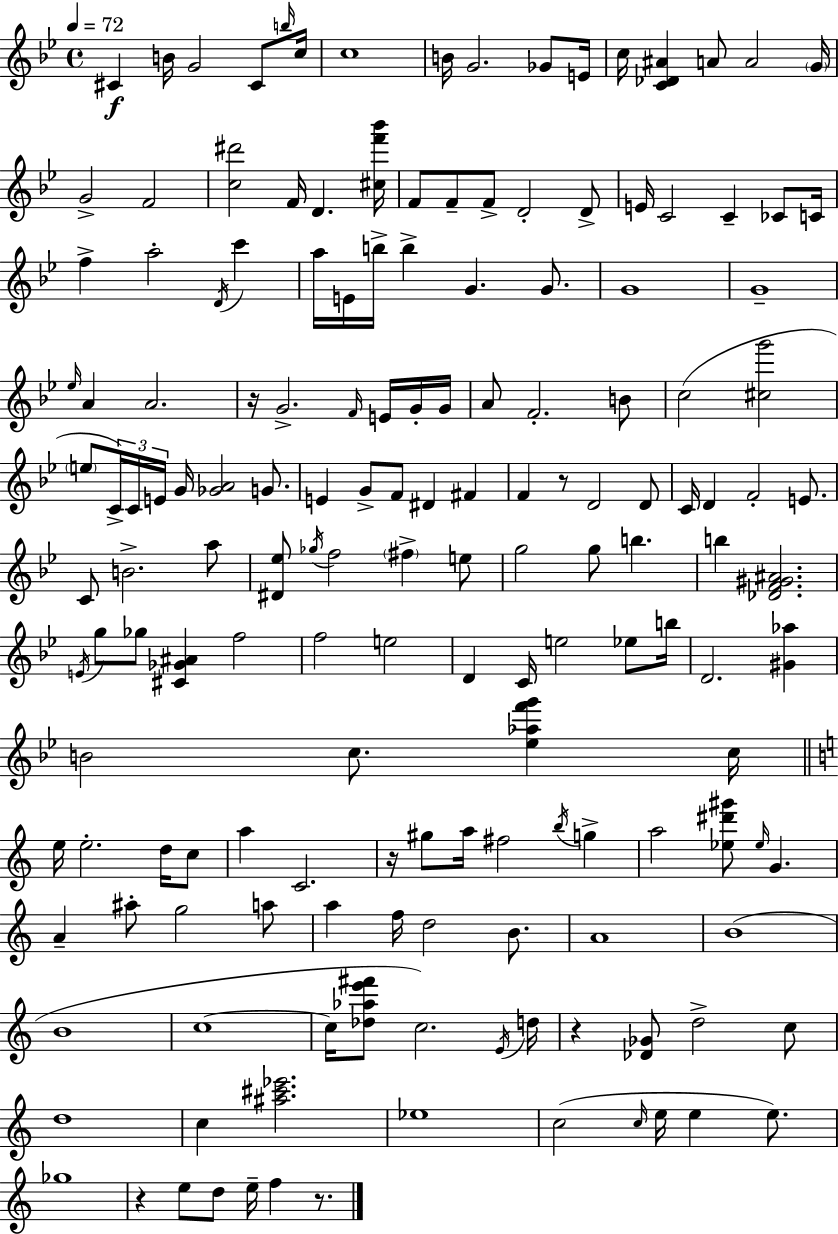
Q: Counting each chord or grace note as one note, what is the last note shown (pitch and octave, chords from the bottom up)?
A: F5